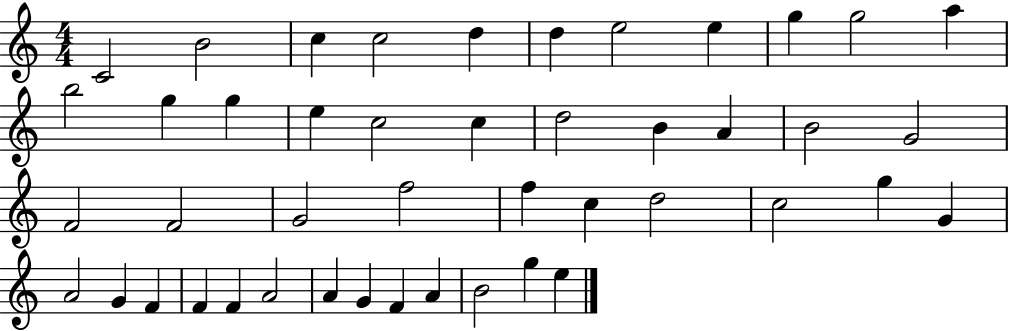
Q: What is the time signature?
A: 4/4